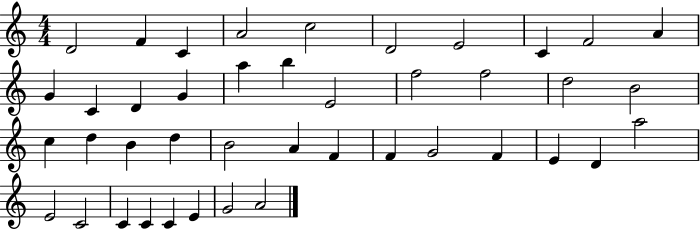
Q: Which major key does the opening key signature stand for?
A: C major